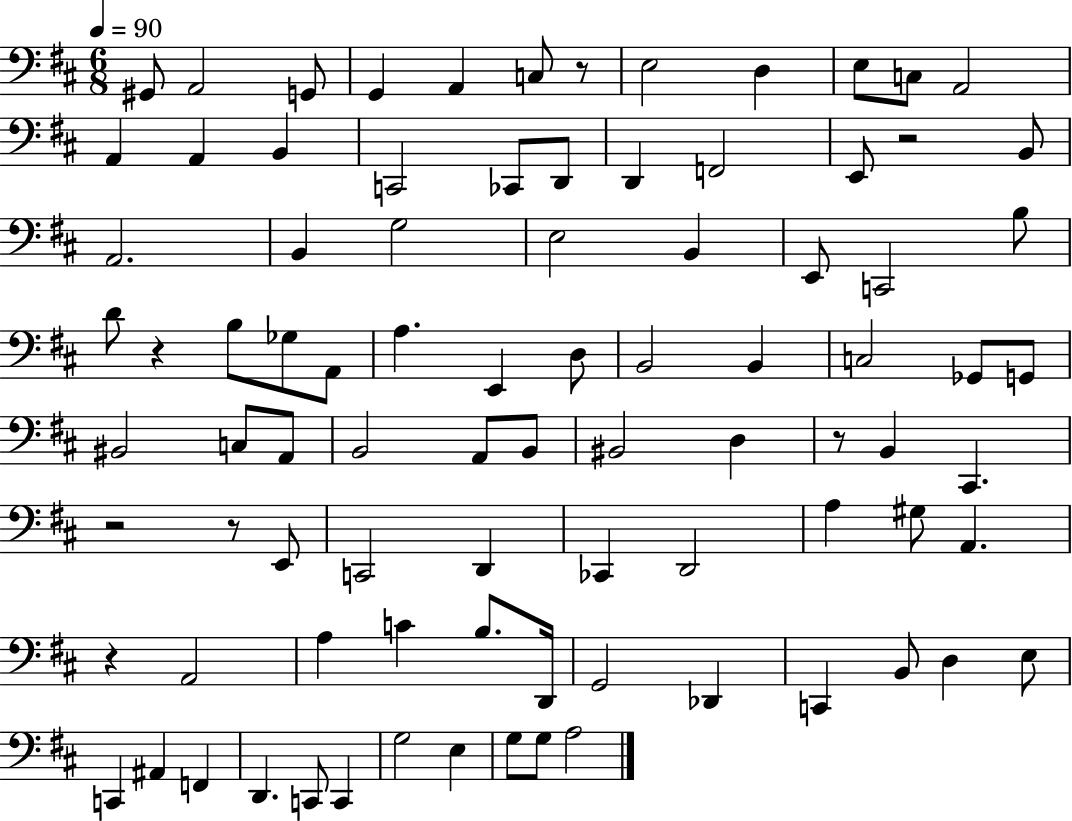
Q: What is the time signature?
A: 6/8